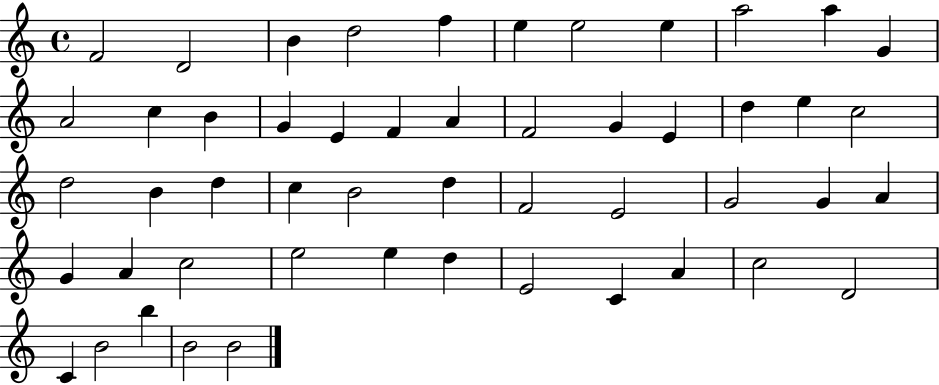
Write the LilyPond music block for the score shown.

{
  \clef treble
  \time 4/4
  \defaultTimeSignature
  \key c \major
  f'2 d'2 | b'4 d''2 f''4 | e''4 e''2 e''4 | a''2 a''4 g'4 | \break a'2 c''4 b'4 | g'4 e'4 f'4 a'4 | f'2 g'4 e'4 | d''4 e''4 c''2 | \break d''2 b'4 d''4 | c''4 b'2 d''4 | f'2 e'2 | g'2 g'4 a'4 | \break g'4 a'4 c''2 | e''2 e''4 d''4 | e'2 c'4 a'4 | c''2 d'2 | \break c'4 b'2 b''4 | b'2 b'2 | \bar "|."
}